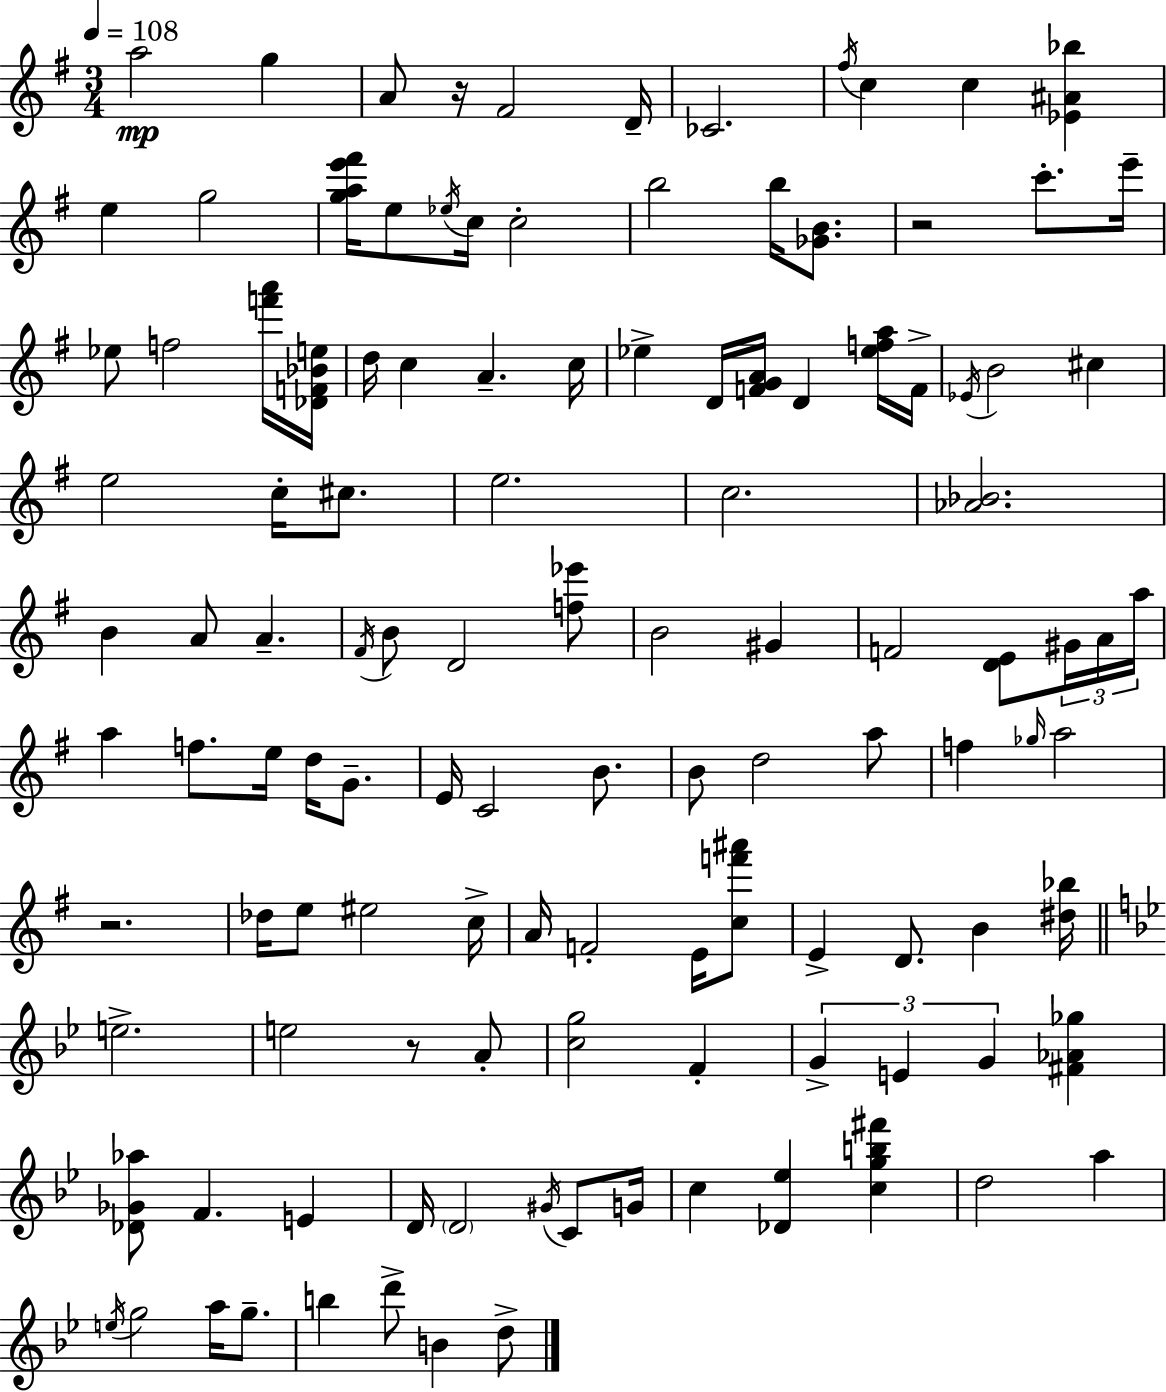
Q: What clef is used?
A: treble